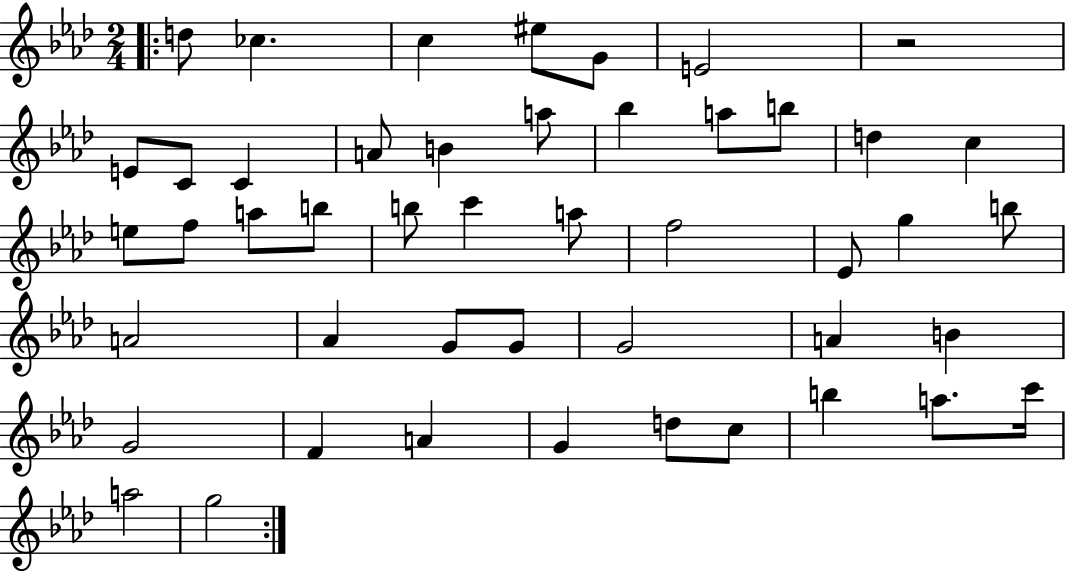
{
  \clef treble
  \numericTimeSignature
  \time 2/4
  \key aes \major
  \repeat volta 2 { \bar ".|:" d''8 ces''4. | c''4 eis''8 g'8 | e'2 | r2 | \break e'8 c'8 c'4 | a'8 b'4 a''8 | bes''4 a''8 b''8 | d''4 c''4 | \break e''8 f''8 a''8 b''8 | b''8 c'''4 a''8 | f''2 | ees'8 g''4 b''8 | \break a'2 | aes'4 g'8 g'8 | g'2 | a'4 b'4 | \break g'2 | f'4 a'4 | g'4 d''8 c''8 | b''4 a''8. c'''16 | \break a''2 | g''2 | }
}